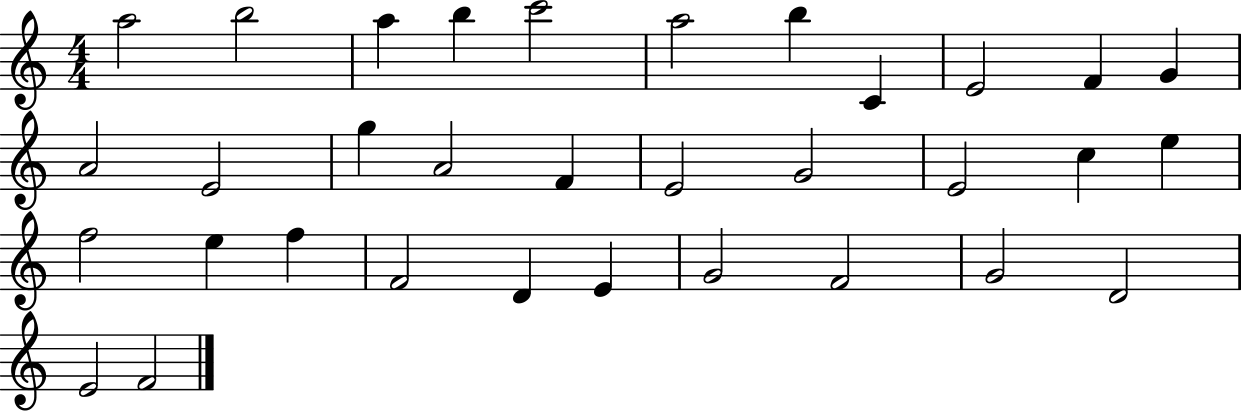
{
  \clef treble
  \numericTimeSignature
  \time 4/4
  \key c \major
  a''2 b''2 | a''4 b''4 c'''2 | a''2 b''4 c'4 | e'2 f'4 g'4 | \break a'2 e'2 | g''4 a'2 f'4 | e'2 g'2 | e'2 c''4 e''4 | \break f''2 e''4 f''4 | f'2 d'4 e'4 | g'2 f'2 | g'2 d'2 | \break e'2 f'2 | \bar "|."
}